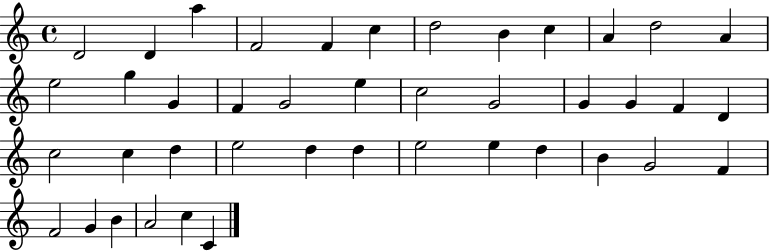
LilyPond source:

{
  \clef treble
  \time 4/4
  \defaultTimeSignature
  \key c \major
  d'2 d'4 a''4 | f'2 f'4 c''4 | d''2 b'4 c''4 | a'4 d''2 a'4 | \break e''2 g''4 g'4 | f'4 g'2 e''4 | c''2 g'2 | g'4 g'4 f'4 d'4 | \break c''2 c''4 d''4 | e''2 d''4 d''4 | e''2 e''4 d''4 | b'4 g'2 f'4 | \break f'2 g'4 b'4 | a'2 c''4 c'4 | \bar "|."
}